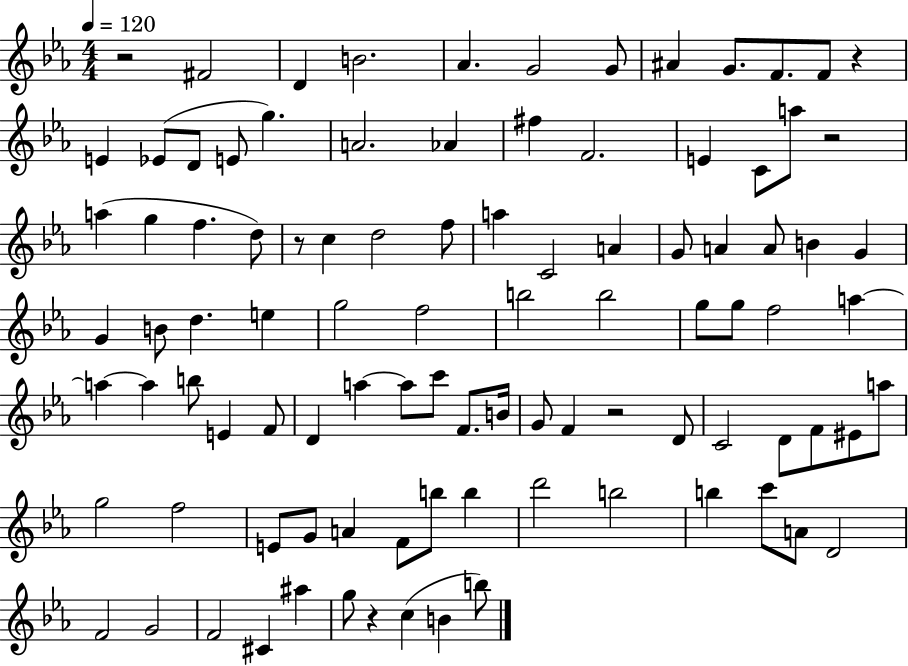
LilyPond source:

{
  \clef treble
  \numericTimeSignature
  \time 4/4
  \key ees \major
  \tempo 4 = 120
  r2 fis'2 | d'4 b'2. | aes'4. g'2 g'8 | ais'4 g'8. f'8. f'8 r4 | \break e'4 ees'8( d'8 e'8 g''4.) | a'2. aes'4 | fis''4 f'2. | e'4 c'8 a''8 r2 | \break a''4( g''4 f''4. d''8) | r8 c''4 d''2 f''8 | a''4 c'2 a'4 | g'8 a'4 a'8 b'4 g'4 | \break g'4 b'8 d''4. e''4 | g''2 f''2 | b''2 b''2 | g''8 g''8 f''2 a''4~ | \break a''4~ a''4 b''8 e'4 f'8 | d'4 a''4~ a''8 c'''8 f'8. b'16 | g'8 f'4 r2 d'8 | c'2 d'8 f'8 eis'8 a''8 | \break g''2 f''2 | e'8 g'8 a'4 f'8 b''8 b''4 | d'''2 b''2 | b''4 c'''8 a'8 d'2 | \break f'2 g'2 | f'2 cis'4 ais''4 | g''8 r4 c''4( b'4 b''8) | \bar "|."
}